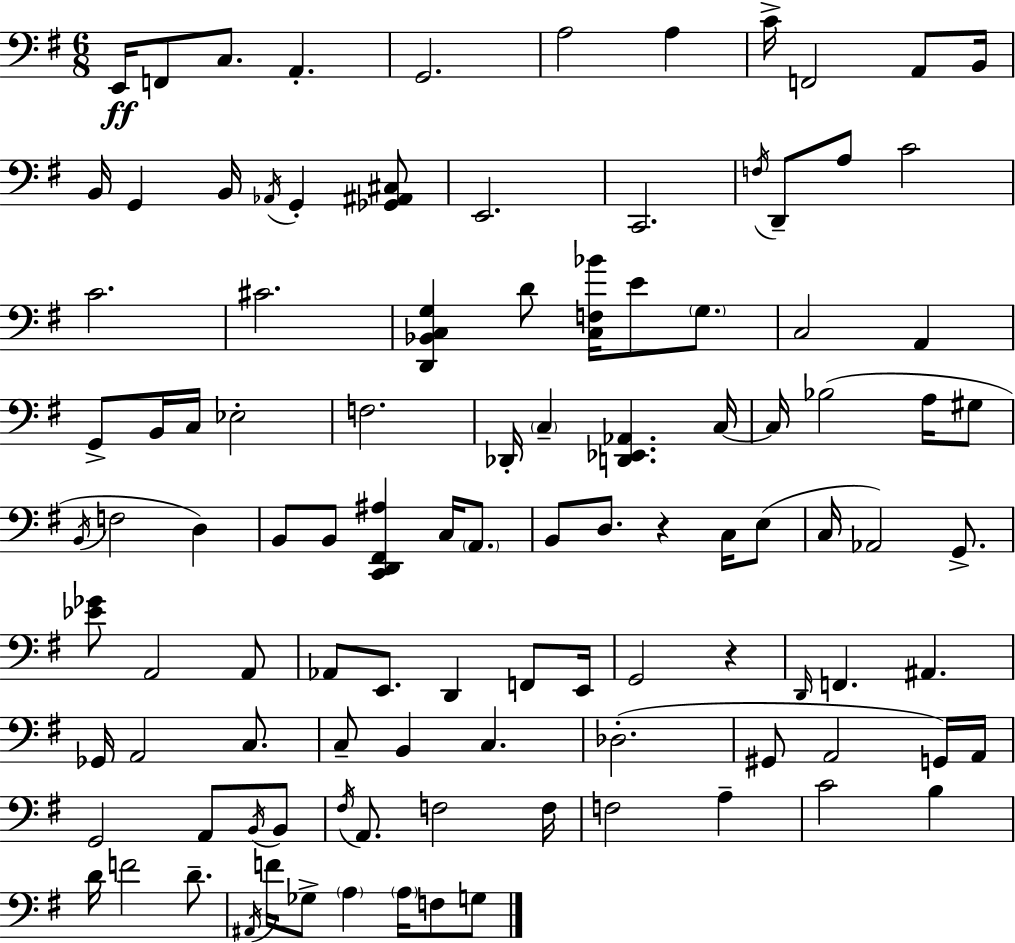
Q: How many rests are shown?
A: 2